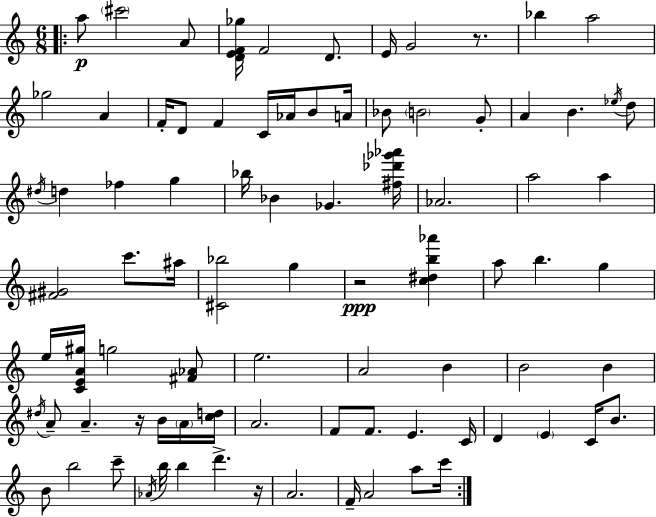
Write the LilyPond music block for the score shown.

{
  \clef treble
  \numericTimeSignature
  \time 6/8
  \key a \minor
  \repeat volta 2 { \bar ".|:" a''8\p \parenthesize cis'''2 a'8 | <d' e' f' ges''>16 f'2 d'8. | e'16 g'2 r8. | bes''4 a''2 | \break ges''2 a'4 | f'16-. d'8 f'4 c'16 aes'16 b'8 a'16 | bes'8 \parenthesize b'2 g'8-. | a'4 b'4. \acciaccatura { ees''16 } d''8 | \break \acciaccatura { dis''16 } d''4 fes''4 g''4 | bes''16 bes'4 ges'4. <fis'' des''' ges''' aes'''>16 | aes'2. | a''2 a''4 | \break <fis' gis'>2 c'''8. ais''16 | <cis' bes''>2 g''4 | r2\ppp <c'' dis'' b'' aes'''>4 | a''8 b''4. g''4 | \break e''16 <c' e' a' gis''>16 g''2 <fis' aes'>8 | e''2. | a'2 b'4 | b'2 b'4 | \break \acciaccatura { dis''16 } a'8-- a'4.-- r16 b'16 \parenthesize a'16 <c'' d''>16 | a'2. | f'8 f'8. e'4. c'16 | d'4 \parenthesize e'4 c'16 b'8. | \break b'8 b''2 c'''8-- | \acciaccatura { aes'16 } b''16 b''4 d'''4.-> r16 | a'2. | f'16-- a'2 a''8 c'''16 | \break }
}